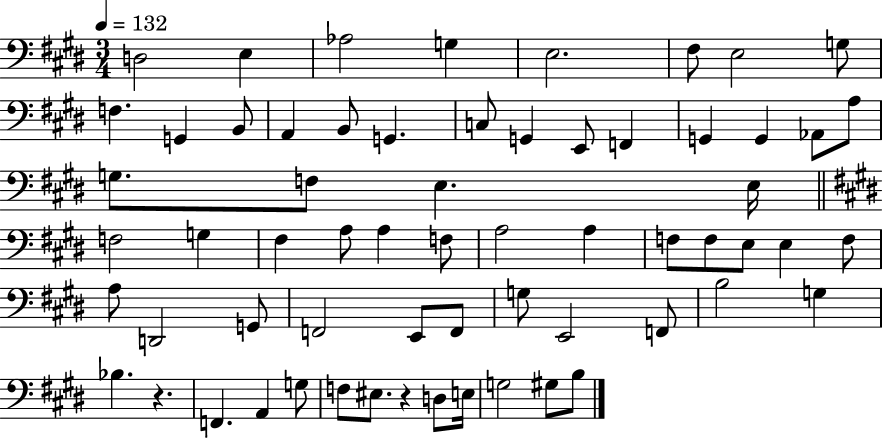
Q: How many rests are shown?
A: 2